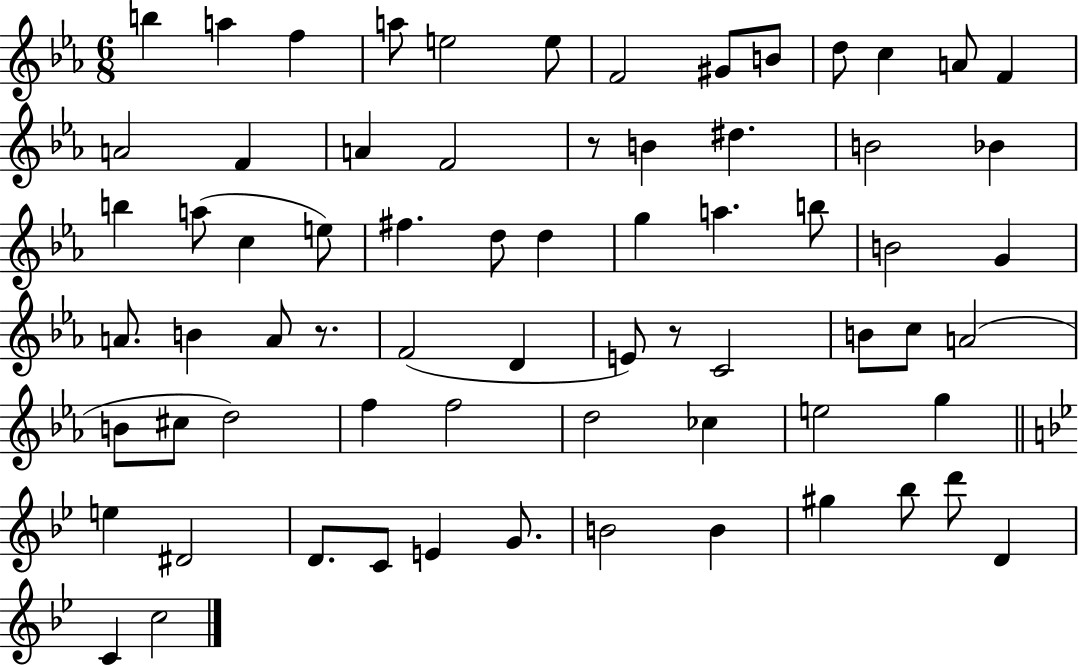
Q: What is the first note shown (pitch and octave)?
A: B5